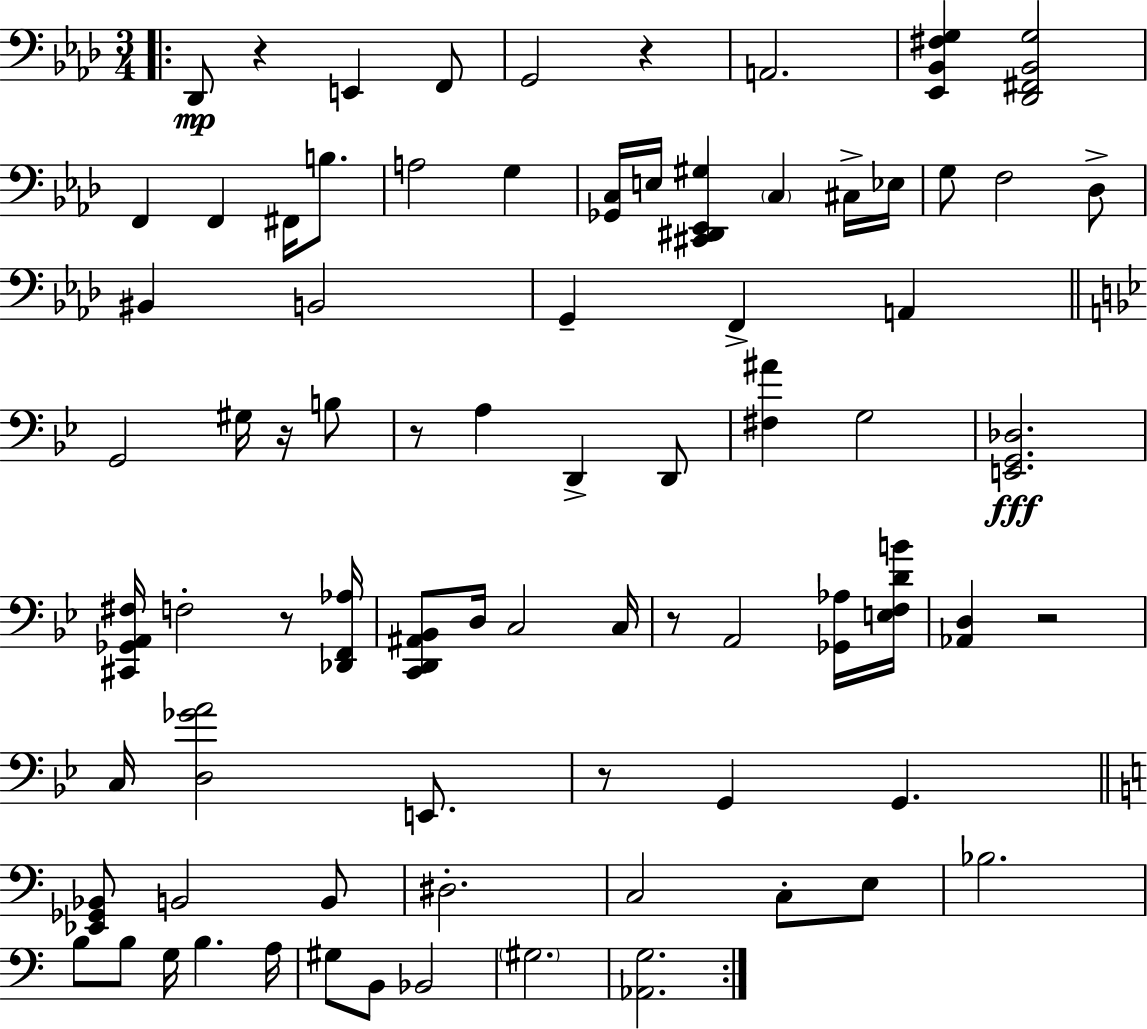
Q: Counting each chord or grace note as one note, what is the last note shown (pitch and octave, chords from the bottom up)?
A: [Ab2,G3]